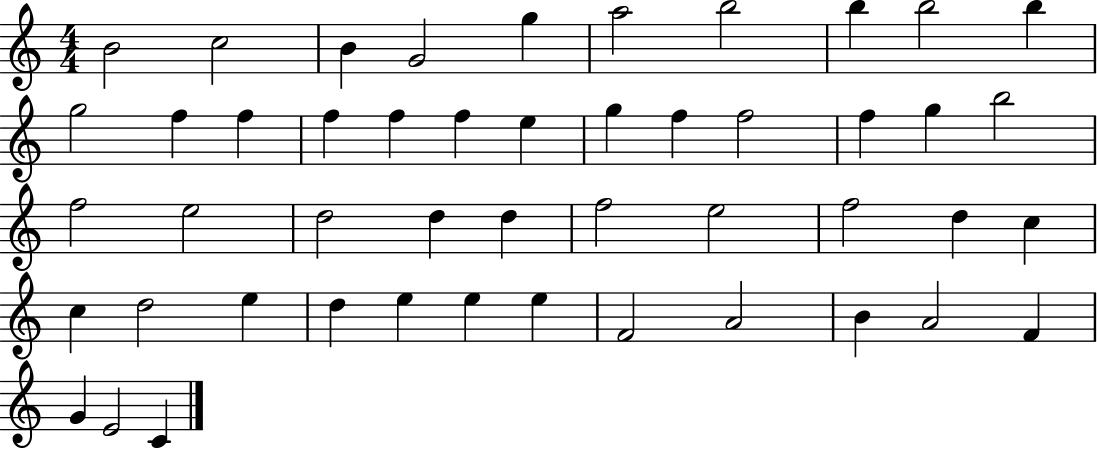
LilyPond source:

{
  \clef treble
  \numericTimeSignature
  \time 4/4
  \key c \major
  b'2 c''2 | b'4 g'2 g''4 | a''2 b''2 | b''4 b''2 b''4 | \break g''2 f''4 f''4 | f''4 f''4 f''4 e''4 | g''4 f''4 f''2 | f''4 g''4 b''2 | \break f''2 e''2 | d''2 d''4 d''4 | f''2 e''2 | f''2 d''4 c''4 | \break c''4 d''2 e''4 | d''4 e''4 e''4 e''4 | f'2 a'2 | b'4 a'2 f'4 | \break g'4 e'2 c'4 | \bar "|."
}